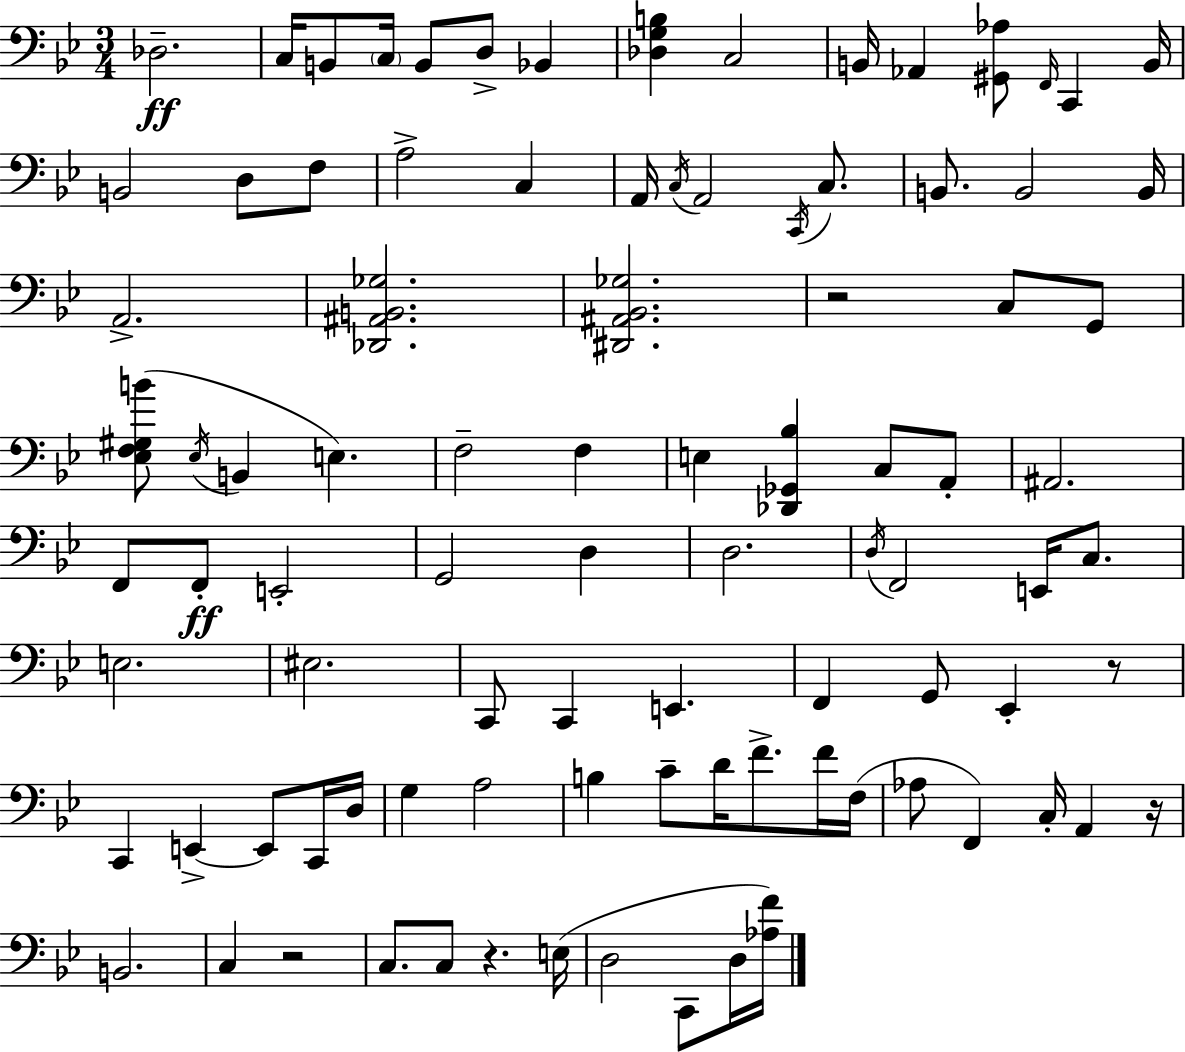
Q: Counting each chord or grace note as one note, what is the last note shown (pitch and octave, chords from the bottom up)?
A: [Ab3,F4]